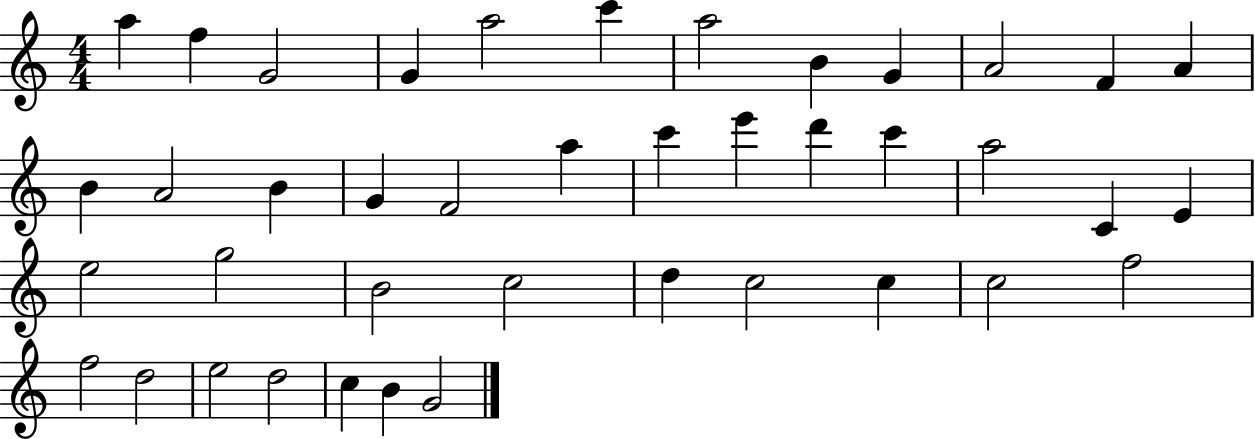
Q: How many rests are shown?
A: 0